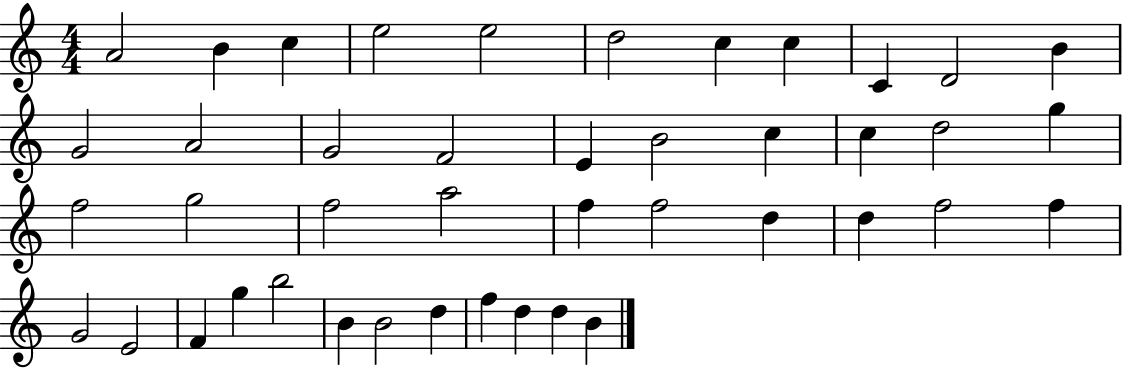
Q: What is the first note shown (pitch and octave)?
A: A4